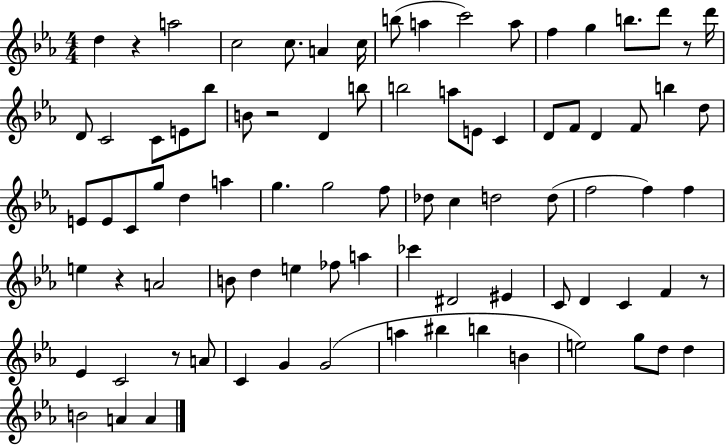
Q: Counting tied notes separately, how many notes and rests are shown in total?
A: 86